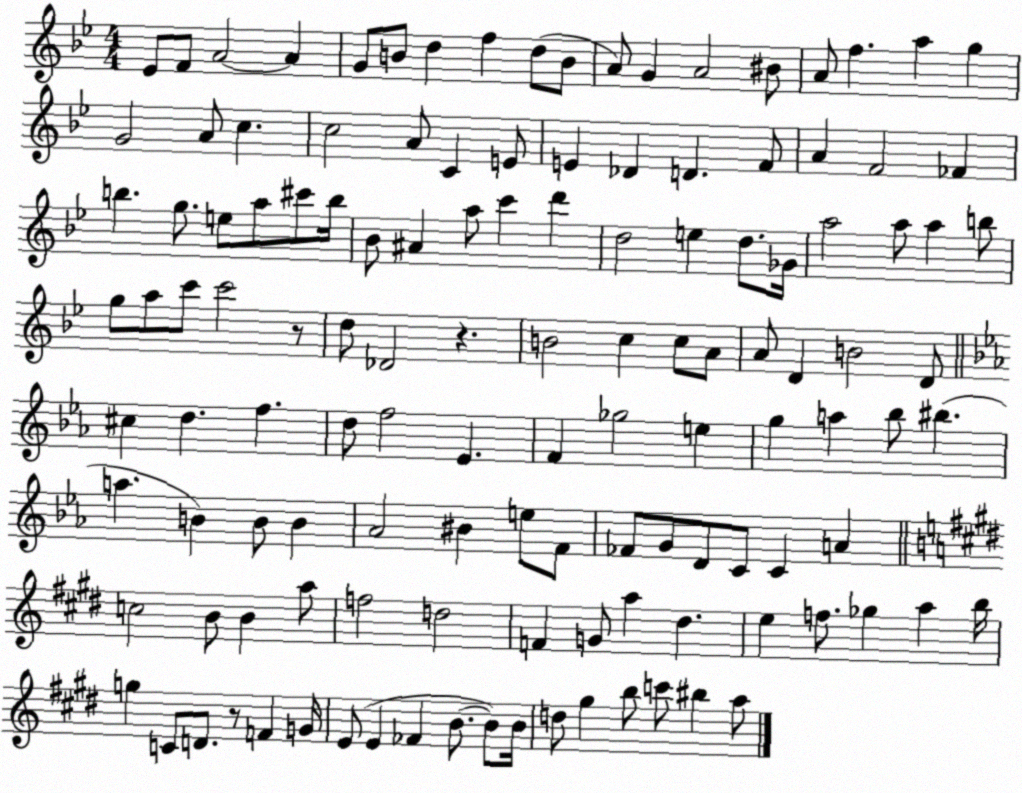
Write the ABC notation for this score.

X:1
T:
M:4/4
L:1/8
K:Bb
E F A4- A2 | G =B d2 f2 (d =B | A) G2 A4 ^B | A f3 a2 g2 |
G4 A c3 | c4 A C2 =E | =E2 _D2 =D3 F | A2 F4 _F2 |
=b3 g3/2 =e a ^c' =b/2 | B ^A2 =a c'2 d'2 | d4 =e2 d3/2 _G/2 | a4 a a2 =b |
g a c' c'4 z | d _D4 z3 | =B4 c2 c A | A D2 =B4 D ||
K:Cm
^c2 d3 f3 | d f4 E3 | F2 _g4 =e2 | g2 =a2 b (^b3 |
=a3 =B2) =B =B2 | A4 ^B2 =e F | _F G D C C2 =A2 ||
K:E
=c4 B B2 a | =f4 =d4 | =F2 =G a2 d3 | e2 =f3/2 _g2 a2 b/2 |
=g2 =C =D3/2 z =F2 =G/2 | (E E2 _F2 B3/2- B) B/2 | =d g2 b =c' ^b2 a |]